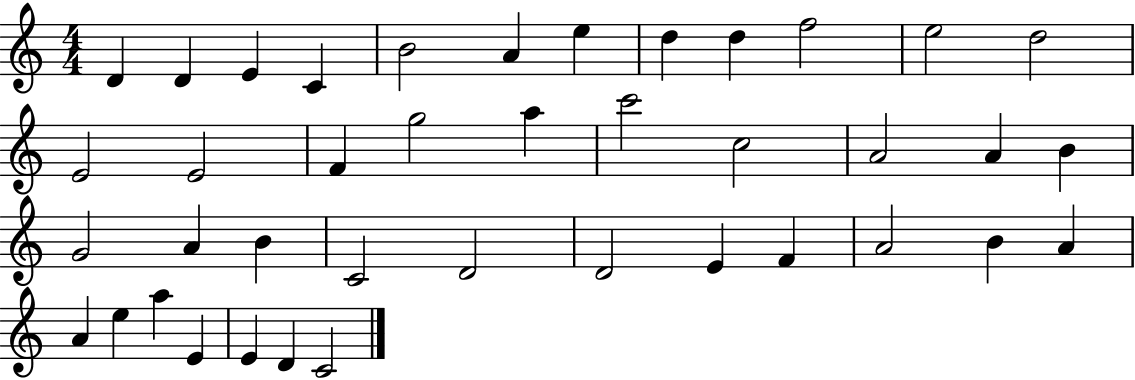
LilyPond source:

{
  \clef treble
  \numericTimeSignature
  \time 4/4
  \key c \major
  d'4 d'4 e'4 c'4 | b'2 a'4 e''4 | d''4 d''4 f''2 | e''2 d''2 | \break e'2 e'2 | f'4 g''2 a''4 | c'''2 c''2 | a'2 a'4 b'4 | \break g'2 a'4 b'4 | c'2 d'2 | d'2 e'4 f'4 | a'2 b'4 a'4 | \break a'4 e''4 a''4 e'4 | e'4 d'4 c'2 | \bar "|."
}